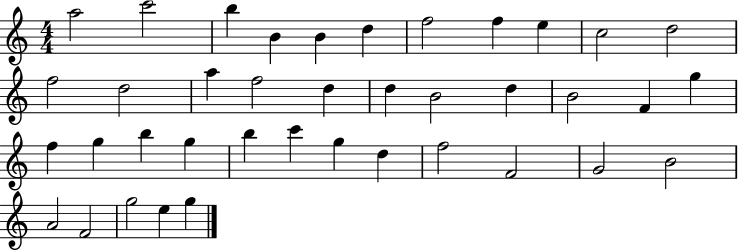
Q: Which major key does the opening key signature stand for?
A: C major